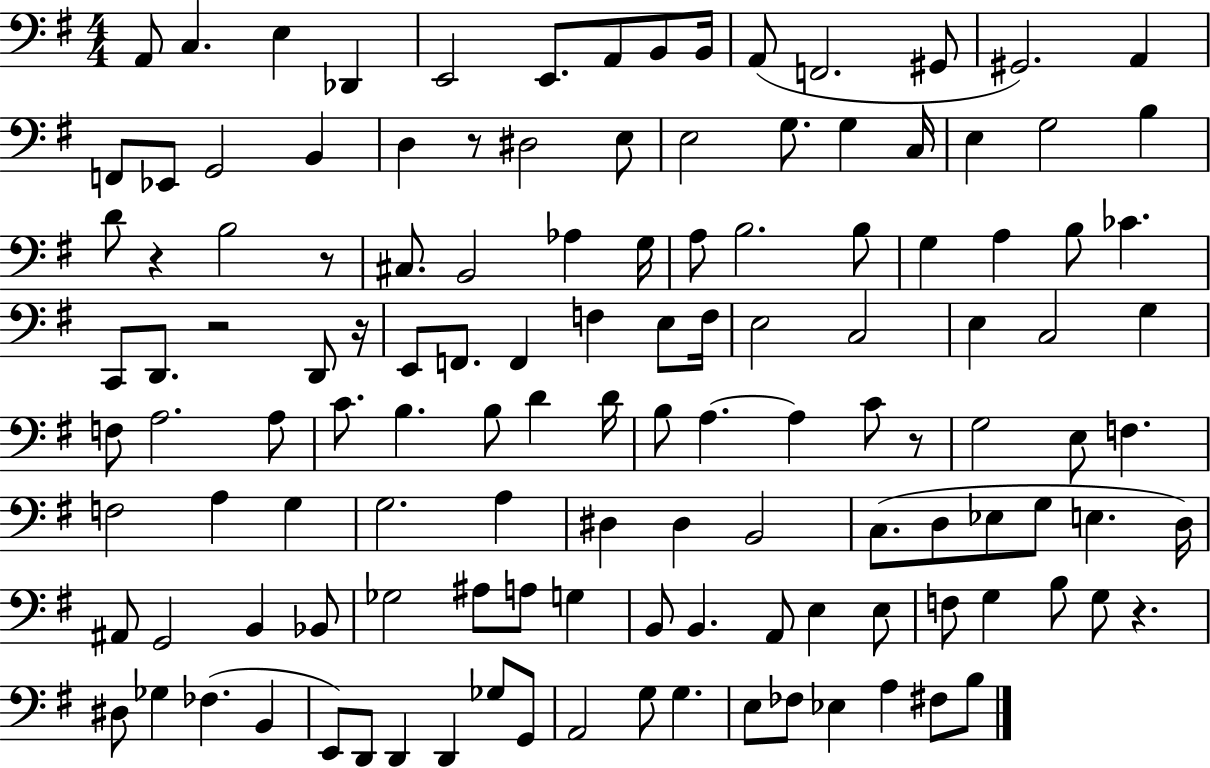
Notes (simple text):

A2/e C3/q. E3/q Db2/q E2/h E2/e. A2/e B2/e B2/s A2/e F2/h. G#2/e G#2/h. A2/q F2/e Eb2/e G2/h B2/q D3/q R/e D#3/h E3/e E3/h G3/e. G3/q C3/s E3/q G3/h B3/q D4/e R/q B3/h R/e C#3/e. B2/h Ab3/q G3/s A3/e B3/h. B3/e G3/q A3/q B3/e Cb4/q. C2/e D2/e. R/h D2/e R/s E2/e F2/e. F2/q F3/q E3/e F3/s E3/h C3/h E3/q C3/h G3/q F3/e A3/h. A3/e C4/e. B3/q. B3/e D4/q D4/s B3/e A3/q. A3/q C4/e R/e G3/h E3/e F3/q. F3/h A3/q G3/q G3/h. A3/q D#3/q D#3/q B2/h C3/e. D3/e Eb3/e G3/e E3/q. D3/s A#2/e G2/h B2/q Bb2/e Gb3/h A#3/e A3/e G3/q B2/e B2/q. A2/e E3/q E3/e F3/e G3/q B3/e G3/e R/q. D#3/e Gb3/q Fb3/q. B2/q E2/e D2/e D2/q D2/q Gb3/e G2/e A2/h G3/e G3/q. E3/e Fb3/e Eb3/q A3/q F#3/e B3/e